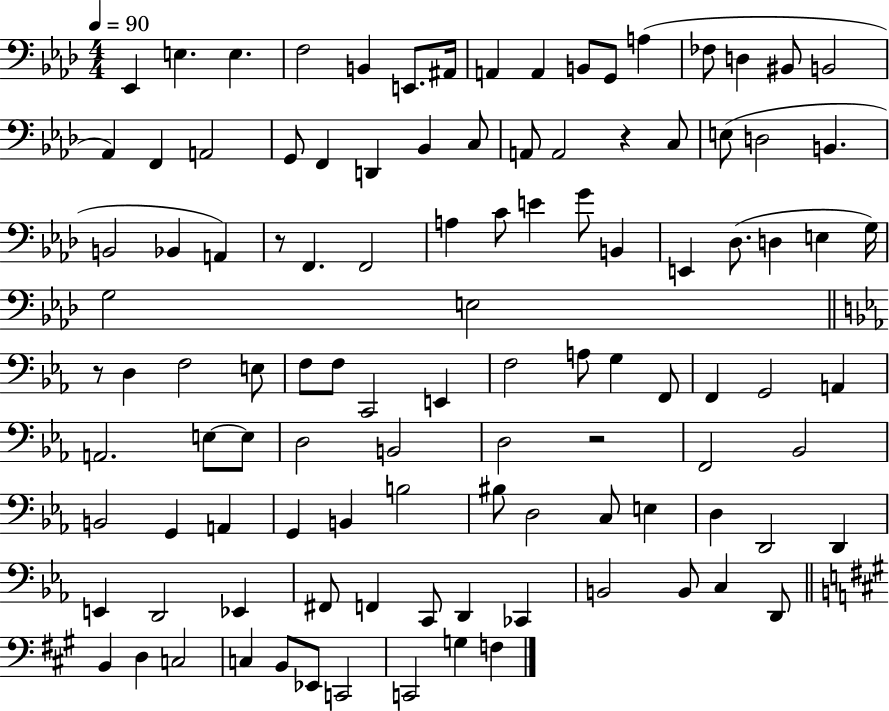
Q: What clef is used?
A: bass